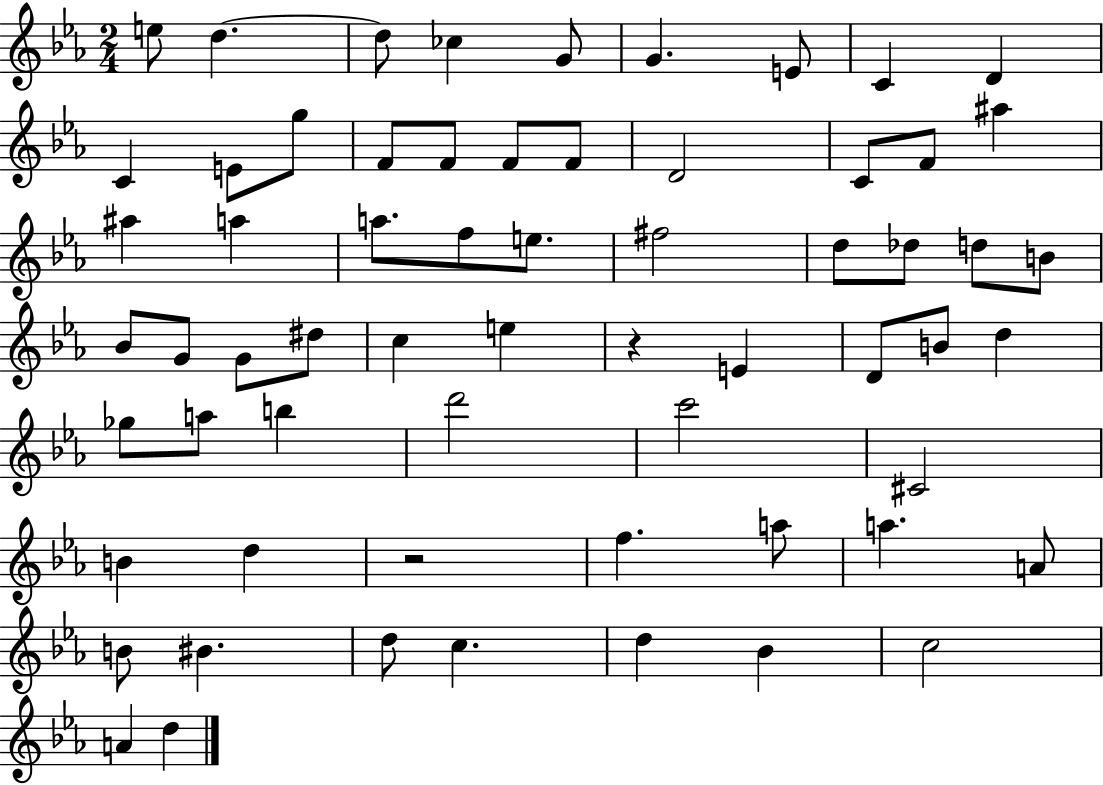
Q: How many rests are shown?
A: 2